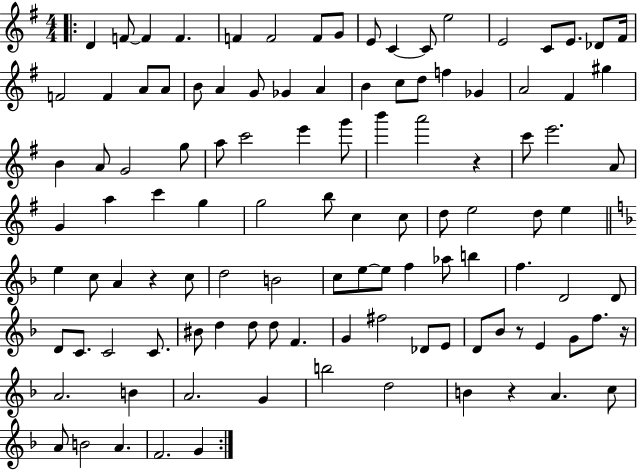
{
  \clef treble
  \numericTimeSignature
  \time 4/4
  \key g \major
  \repeat volta 2 { \bar ".|:" d'4 f'8~ f'4 f'4. | f'4 f'2 f'8 g'8 | e'8 c'4~ c'8 e''2 | e'2 c'8 e'8. des'8 fis'16 | \break f'2 f'4 a'8 a'8 | b'8 a'4 g'8 ges'4 a'4 | b'4 c''8 d''8 f''4 ges'4 | a'2 fis'4 gis''4 | \break b'4 a'8 g'2 g''8 | a''8 c'''2 e'''4 g'''8 | b'''4 a'''2 r4 | c'''8 e'''2. a'8 | \break g'4 a''4 c'''4 g''4 | g''2 b''8 c''4 c''8 | d''8 e''2 d''8 e''4 | \bar "||" \break \key d \minor e''4 c''8 a'4 r4 c''8 | d''2 b'2 | c''8 e''8~ e''8 f''4 aes''8 b''4 | f''4. d'2 d'8 | \break d'8 c'8. c'2 c'8. | bis'8 d''4 d''8 d''8 f'4. | g'4 fis''2 des'8 e'8 | d'8 bes'8 r8 e'4 g'8 f''8. r16 | \break a'2. b'4 | a'2. g'4 | b''2 d''2 | b'4 r4 a'4. c''8 | \break a'8 b'2 a'4. | f'2. g'4 | }
}